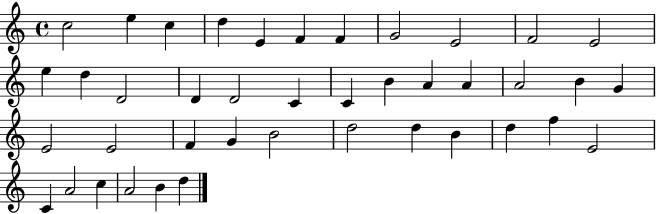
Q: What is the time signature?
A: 4/4